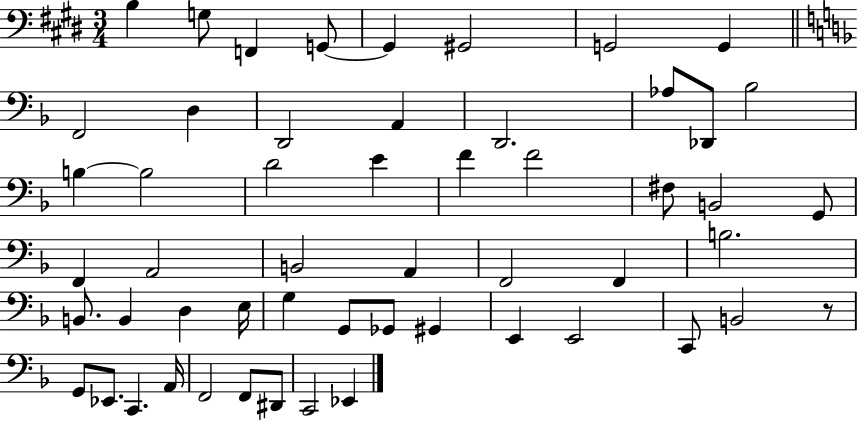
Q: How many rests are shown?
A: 1